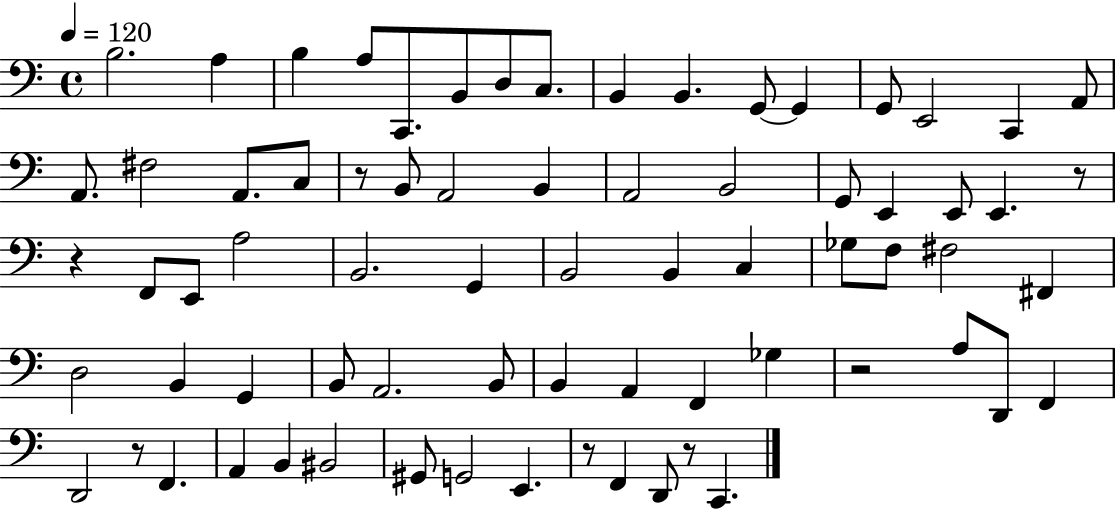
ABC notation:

X:1
T:
M:C
L:1/8
Q:1/4=120
K:C clef=bass
B,6 A,2 | B,2 A, C,,3/2 B,, D, C,3/2 | B,,2 B,,3 G,,- G,,2 | G,, E,,4 C,,2 A,, |
A,,3/2 ^F,4 A,,3/2 C, | z B,, A,,4 B,,2 | A,,4 B,,4 | G,, E,,2 E,, E,,3 z |
z2 F,, E,, A,4 | B,,6 G,,2 | B,,4 B,,2 C,2 | _G, F, ^F,4 ^F,,2 |
D,4 B,,2 G,,2 | B,, A,,6 B,, | B,,2 A,,2 F,,2 _G,2 | z4 A, D,, F,,2 |
D,,4 z F,,3 | A,,2 B,,2 ^B,,4 | ^G,, =G,,4 E,,3 | z F,,2 D,, z C,,3 |]